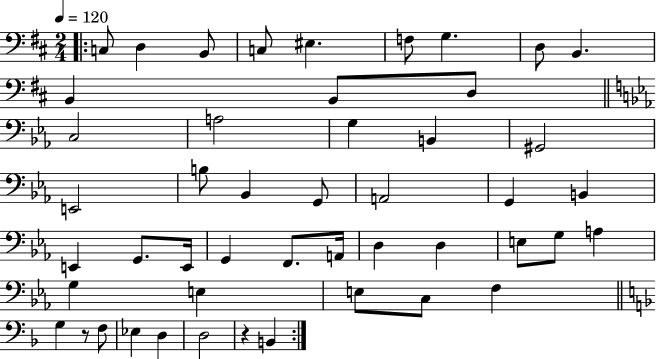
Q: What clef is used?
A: bass